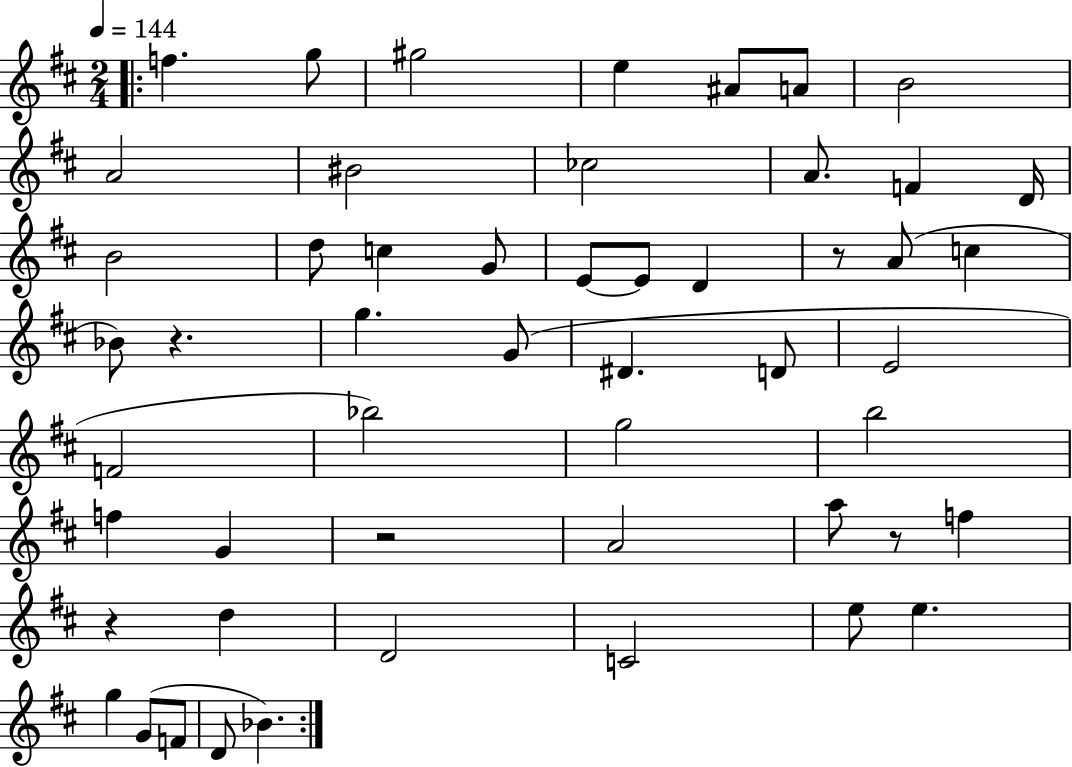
{
  \clef treble
  \numericTimeSignature
  \time 2/4
  \key d \major
  \tempo 4 = 144
  \repeat volta 2 { \bar ".|:" f''4. g''8 | gis''2 | e''4 ais'8 a'8 | b'2 | \break a'2 | bis'2 | ces''2 | a'8. f'4 d'16 | \break b'2 | d''8 c''4 g'8 | e'8~ e'8 d'4 | r8 a'8( c''4 | \break bes'8) r4. | g''4. g'8( | dis'4. d'8 | e'2 | \break f'2 | bes''2) | g''2 | b''2 | \break f''4 g'4 | r2 | a'2 | a''8 r8 f''4 | \break r4 d''4 | d'2 | c'2 | e''8 e''4. | \break g''4 g'8( f'8 | d'8 bes'4.) | }
}